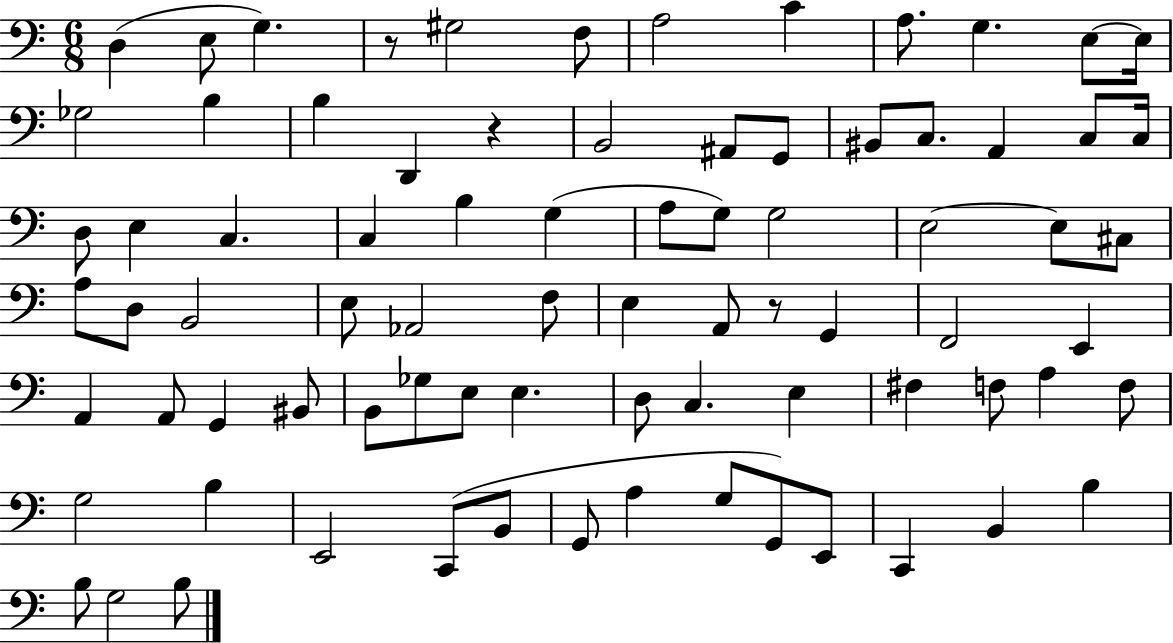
X:1
T:
M:6/8
L:1/8
K:C clef=bass
(D,2 E, G,3) | z ^G,4 F, | A,4 C2 | A,3/2 G,3 E,- E,/2 |
_G,4 B,2 | B,2 D,,2 z2 | B,,4 ^A,, G,, | ^B,, C,3/2 A,,2 C, C,/2 |
D, E,2 C,3 | C,2 B,2 (G,2 | A, G,) G,4 | E,4- E, ^C, |
A, D, B,,4 | E, _A,,4 F, | E,2 A,, z G,,2 | F,,4 E,,2 |
A,,2 A,, G,,2 ^B,, | B,, _G, E, E,3 | D, C,3 E,2 | ^F,2 =F, A,2 =F, |
G,4 B,2 | E,,4 (C,, B,, | G,, A,2 G, G,,) E,, | C,,2 B,,2 B,2 |
B, G,4 B, |]